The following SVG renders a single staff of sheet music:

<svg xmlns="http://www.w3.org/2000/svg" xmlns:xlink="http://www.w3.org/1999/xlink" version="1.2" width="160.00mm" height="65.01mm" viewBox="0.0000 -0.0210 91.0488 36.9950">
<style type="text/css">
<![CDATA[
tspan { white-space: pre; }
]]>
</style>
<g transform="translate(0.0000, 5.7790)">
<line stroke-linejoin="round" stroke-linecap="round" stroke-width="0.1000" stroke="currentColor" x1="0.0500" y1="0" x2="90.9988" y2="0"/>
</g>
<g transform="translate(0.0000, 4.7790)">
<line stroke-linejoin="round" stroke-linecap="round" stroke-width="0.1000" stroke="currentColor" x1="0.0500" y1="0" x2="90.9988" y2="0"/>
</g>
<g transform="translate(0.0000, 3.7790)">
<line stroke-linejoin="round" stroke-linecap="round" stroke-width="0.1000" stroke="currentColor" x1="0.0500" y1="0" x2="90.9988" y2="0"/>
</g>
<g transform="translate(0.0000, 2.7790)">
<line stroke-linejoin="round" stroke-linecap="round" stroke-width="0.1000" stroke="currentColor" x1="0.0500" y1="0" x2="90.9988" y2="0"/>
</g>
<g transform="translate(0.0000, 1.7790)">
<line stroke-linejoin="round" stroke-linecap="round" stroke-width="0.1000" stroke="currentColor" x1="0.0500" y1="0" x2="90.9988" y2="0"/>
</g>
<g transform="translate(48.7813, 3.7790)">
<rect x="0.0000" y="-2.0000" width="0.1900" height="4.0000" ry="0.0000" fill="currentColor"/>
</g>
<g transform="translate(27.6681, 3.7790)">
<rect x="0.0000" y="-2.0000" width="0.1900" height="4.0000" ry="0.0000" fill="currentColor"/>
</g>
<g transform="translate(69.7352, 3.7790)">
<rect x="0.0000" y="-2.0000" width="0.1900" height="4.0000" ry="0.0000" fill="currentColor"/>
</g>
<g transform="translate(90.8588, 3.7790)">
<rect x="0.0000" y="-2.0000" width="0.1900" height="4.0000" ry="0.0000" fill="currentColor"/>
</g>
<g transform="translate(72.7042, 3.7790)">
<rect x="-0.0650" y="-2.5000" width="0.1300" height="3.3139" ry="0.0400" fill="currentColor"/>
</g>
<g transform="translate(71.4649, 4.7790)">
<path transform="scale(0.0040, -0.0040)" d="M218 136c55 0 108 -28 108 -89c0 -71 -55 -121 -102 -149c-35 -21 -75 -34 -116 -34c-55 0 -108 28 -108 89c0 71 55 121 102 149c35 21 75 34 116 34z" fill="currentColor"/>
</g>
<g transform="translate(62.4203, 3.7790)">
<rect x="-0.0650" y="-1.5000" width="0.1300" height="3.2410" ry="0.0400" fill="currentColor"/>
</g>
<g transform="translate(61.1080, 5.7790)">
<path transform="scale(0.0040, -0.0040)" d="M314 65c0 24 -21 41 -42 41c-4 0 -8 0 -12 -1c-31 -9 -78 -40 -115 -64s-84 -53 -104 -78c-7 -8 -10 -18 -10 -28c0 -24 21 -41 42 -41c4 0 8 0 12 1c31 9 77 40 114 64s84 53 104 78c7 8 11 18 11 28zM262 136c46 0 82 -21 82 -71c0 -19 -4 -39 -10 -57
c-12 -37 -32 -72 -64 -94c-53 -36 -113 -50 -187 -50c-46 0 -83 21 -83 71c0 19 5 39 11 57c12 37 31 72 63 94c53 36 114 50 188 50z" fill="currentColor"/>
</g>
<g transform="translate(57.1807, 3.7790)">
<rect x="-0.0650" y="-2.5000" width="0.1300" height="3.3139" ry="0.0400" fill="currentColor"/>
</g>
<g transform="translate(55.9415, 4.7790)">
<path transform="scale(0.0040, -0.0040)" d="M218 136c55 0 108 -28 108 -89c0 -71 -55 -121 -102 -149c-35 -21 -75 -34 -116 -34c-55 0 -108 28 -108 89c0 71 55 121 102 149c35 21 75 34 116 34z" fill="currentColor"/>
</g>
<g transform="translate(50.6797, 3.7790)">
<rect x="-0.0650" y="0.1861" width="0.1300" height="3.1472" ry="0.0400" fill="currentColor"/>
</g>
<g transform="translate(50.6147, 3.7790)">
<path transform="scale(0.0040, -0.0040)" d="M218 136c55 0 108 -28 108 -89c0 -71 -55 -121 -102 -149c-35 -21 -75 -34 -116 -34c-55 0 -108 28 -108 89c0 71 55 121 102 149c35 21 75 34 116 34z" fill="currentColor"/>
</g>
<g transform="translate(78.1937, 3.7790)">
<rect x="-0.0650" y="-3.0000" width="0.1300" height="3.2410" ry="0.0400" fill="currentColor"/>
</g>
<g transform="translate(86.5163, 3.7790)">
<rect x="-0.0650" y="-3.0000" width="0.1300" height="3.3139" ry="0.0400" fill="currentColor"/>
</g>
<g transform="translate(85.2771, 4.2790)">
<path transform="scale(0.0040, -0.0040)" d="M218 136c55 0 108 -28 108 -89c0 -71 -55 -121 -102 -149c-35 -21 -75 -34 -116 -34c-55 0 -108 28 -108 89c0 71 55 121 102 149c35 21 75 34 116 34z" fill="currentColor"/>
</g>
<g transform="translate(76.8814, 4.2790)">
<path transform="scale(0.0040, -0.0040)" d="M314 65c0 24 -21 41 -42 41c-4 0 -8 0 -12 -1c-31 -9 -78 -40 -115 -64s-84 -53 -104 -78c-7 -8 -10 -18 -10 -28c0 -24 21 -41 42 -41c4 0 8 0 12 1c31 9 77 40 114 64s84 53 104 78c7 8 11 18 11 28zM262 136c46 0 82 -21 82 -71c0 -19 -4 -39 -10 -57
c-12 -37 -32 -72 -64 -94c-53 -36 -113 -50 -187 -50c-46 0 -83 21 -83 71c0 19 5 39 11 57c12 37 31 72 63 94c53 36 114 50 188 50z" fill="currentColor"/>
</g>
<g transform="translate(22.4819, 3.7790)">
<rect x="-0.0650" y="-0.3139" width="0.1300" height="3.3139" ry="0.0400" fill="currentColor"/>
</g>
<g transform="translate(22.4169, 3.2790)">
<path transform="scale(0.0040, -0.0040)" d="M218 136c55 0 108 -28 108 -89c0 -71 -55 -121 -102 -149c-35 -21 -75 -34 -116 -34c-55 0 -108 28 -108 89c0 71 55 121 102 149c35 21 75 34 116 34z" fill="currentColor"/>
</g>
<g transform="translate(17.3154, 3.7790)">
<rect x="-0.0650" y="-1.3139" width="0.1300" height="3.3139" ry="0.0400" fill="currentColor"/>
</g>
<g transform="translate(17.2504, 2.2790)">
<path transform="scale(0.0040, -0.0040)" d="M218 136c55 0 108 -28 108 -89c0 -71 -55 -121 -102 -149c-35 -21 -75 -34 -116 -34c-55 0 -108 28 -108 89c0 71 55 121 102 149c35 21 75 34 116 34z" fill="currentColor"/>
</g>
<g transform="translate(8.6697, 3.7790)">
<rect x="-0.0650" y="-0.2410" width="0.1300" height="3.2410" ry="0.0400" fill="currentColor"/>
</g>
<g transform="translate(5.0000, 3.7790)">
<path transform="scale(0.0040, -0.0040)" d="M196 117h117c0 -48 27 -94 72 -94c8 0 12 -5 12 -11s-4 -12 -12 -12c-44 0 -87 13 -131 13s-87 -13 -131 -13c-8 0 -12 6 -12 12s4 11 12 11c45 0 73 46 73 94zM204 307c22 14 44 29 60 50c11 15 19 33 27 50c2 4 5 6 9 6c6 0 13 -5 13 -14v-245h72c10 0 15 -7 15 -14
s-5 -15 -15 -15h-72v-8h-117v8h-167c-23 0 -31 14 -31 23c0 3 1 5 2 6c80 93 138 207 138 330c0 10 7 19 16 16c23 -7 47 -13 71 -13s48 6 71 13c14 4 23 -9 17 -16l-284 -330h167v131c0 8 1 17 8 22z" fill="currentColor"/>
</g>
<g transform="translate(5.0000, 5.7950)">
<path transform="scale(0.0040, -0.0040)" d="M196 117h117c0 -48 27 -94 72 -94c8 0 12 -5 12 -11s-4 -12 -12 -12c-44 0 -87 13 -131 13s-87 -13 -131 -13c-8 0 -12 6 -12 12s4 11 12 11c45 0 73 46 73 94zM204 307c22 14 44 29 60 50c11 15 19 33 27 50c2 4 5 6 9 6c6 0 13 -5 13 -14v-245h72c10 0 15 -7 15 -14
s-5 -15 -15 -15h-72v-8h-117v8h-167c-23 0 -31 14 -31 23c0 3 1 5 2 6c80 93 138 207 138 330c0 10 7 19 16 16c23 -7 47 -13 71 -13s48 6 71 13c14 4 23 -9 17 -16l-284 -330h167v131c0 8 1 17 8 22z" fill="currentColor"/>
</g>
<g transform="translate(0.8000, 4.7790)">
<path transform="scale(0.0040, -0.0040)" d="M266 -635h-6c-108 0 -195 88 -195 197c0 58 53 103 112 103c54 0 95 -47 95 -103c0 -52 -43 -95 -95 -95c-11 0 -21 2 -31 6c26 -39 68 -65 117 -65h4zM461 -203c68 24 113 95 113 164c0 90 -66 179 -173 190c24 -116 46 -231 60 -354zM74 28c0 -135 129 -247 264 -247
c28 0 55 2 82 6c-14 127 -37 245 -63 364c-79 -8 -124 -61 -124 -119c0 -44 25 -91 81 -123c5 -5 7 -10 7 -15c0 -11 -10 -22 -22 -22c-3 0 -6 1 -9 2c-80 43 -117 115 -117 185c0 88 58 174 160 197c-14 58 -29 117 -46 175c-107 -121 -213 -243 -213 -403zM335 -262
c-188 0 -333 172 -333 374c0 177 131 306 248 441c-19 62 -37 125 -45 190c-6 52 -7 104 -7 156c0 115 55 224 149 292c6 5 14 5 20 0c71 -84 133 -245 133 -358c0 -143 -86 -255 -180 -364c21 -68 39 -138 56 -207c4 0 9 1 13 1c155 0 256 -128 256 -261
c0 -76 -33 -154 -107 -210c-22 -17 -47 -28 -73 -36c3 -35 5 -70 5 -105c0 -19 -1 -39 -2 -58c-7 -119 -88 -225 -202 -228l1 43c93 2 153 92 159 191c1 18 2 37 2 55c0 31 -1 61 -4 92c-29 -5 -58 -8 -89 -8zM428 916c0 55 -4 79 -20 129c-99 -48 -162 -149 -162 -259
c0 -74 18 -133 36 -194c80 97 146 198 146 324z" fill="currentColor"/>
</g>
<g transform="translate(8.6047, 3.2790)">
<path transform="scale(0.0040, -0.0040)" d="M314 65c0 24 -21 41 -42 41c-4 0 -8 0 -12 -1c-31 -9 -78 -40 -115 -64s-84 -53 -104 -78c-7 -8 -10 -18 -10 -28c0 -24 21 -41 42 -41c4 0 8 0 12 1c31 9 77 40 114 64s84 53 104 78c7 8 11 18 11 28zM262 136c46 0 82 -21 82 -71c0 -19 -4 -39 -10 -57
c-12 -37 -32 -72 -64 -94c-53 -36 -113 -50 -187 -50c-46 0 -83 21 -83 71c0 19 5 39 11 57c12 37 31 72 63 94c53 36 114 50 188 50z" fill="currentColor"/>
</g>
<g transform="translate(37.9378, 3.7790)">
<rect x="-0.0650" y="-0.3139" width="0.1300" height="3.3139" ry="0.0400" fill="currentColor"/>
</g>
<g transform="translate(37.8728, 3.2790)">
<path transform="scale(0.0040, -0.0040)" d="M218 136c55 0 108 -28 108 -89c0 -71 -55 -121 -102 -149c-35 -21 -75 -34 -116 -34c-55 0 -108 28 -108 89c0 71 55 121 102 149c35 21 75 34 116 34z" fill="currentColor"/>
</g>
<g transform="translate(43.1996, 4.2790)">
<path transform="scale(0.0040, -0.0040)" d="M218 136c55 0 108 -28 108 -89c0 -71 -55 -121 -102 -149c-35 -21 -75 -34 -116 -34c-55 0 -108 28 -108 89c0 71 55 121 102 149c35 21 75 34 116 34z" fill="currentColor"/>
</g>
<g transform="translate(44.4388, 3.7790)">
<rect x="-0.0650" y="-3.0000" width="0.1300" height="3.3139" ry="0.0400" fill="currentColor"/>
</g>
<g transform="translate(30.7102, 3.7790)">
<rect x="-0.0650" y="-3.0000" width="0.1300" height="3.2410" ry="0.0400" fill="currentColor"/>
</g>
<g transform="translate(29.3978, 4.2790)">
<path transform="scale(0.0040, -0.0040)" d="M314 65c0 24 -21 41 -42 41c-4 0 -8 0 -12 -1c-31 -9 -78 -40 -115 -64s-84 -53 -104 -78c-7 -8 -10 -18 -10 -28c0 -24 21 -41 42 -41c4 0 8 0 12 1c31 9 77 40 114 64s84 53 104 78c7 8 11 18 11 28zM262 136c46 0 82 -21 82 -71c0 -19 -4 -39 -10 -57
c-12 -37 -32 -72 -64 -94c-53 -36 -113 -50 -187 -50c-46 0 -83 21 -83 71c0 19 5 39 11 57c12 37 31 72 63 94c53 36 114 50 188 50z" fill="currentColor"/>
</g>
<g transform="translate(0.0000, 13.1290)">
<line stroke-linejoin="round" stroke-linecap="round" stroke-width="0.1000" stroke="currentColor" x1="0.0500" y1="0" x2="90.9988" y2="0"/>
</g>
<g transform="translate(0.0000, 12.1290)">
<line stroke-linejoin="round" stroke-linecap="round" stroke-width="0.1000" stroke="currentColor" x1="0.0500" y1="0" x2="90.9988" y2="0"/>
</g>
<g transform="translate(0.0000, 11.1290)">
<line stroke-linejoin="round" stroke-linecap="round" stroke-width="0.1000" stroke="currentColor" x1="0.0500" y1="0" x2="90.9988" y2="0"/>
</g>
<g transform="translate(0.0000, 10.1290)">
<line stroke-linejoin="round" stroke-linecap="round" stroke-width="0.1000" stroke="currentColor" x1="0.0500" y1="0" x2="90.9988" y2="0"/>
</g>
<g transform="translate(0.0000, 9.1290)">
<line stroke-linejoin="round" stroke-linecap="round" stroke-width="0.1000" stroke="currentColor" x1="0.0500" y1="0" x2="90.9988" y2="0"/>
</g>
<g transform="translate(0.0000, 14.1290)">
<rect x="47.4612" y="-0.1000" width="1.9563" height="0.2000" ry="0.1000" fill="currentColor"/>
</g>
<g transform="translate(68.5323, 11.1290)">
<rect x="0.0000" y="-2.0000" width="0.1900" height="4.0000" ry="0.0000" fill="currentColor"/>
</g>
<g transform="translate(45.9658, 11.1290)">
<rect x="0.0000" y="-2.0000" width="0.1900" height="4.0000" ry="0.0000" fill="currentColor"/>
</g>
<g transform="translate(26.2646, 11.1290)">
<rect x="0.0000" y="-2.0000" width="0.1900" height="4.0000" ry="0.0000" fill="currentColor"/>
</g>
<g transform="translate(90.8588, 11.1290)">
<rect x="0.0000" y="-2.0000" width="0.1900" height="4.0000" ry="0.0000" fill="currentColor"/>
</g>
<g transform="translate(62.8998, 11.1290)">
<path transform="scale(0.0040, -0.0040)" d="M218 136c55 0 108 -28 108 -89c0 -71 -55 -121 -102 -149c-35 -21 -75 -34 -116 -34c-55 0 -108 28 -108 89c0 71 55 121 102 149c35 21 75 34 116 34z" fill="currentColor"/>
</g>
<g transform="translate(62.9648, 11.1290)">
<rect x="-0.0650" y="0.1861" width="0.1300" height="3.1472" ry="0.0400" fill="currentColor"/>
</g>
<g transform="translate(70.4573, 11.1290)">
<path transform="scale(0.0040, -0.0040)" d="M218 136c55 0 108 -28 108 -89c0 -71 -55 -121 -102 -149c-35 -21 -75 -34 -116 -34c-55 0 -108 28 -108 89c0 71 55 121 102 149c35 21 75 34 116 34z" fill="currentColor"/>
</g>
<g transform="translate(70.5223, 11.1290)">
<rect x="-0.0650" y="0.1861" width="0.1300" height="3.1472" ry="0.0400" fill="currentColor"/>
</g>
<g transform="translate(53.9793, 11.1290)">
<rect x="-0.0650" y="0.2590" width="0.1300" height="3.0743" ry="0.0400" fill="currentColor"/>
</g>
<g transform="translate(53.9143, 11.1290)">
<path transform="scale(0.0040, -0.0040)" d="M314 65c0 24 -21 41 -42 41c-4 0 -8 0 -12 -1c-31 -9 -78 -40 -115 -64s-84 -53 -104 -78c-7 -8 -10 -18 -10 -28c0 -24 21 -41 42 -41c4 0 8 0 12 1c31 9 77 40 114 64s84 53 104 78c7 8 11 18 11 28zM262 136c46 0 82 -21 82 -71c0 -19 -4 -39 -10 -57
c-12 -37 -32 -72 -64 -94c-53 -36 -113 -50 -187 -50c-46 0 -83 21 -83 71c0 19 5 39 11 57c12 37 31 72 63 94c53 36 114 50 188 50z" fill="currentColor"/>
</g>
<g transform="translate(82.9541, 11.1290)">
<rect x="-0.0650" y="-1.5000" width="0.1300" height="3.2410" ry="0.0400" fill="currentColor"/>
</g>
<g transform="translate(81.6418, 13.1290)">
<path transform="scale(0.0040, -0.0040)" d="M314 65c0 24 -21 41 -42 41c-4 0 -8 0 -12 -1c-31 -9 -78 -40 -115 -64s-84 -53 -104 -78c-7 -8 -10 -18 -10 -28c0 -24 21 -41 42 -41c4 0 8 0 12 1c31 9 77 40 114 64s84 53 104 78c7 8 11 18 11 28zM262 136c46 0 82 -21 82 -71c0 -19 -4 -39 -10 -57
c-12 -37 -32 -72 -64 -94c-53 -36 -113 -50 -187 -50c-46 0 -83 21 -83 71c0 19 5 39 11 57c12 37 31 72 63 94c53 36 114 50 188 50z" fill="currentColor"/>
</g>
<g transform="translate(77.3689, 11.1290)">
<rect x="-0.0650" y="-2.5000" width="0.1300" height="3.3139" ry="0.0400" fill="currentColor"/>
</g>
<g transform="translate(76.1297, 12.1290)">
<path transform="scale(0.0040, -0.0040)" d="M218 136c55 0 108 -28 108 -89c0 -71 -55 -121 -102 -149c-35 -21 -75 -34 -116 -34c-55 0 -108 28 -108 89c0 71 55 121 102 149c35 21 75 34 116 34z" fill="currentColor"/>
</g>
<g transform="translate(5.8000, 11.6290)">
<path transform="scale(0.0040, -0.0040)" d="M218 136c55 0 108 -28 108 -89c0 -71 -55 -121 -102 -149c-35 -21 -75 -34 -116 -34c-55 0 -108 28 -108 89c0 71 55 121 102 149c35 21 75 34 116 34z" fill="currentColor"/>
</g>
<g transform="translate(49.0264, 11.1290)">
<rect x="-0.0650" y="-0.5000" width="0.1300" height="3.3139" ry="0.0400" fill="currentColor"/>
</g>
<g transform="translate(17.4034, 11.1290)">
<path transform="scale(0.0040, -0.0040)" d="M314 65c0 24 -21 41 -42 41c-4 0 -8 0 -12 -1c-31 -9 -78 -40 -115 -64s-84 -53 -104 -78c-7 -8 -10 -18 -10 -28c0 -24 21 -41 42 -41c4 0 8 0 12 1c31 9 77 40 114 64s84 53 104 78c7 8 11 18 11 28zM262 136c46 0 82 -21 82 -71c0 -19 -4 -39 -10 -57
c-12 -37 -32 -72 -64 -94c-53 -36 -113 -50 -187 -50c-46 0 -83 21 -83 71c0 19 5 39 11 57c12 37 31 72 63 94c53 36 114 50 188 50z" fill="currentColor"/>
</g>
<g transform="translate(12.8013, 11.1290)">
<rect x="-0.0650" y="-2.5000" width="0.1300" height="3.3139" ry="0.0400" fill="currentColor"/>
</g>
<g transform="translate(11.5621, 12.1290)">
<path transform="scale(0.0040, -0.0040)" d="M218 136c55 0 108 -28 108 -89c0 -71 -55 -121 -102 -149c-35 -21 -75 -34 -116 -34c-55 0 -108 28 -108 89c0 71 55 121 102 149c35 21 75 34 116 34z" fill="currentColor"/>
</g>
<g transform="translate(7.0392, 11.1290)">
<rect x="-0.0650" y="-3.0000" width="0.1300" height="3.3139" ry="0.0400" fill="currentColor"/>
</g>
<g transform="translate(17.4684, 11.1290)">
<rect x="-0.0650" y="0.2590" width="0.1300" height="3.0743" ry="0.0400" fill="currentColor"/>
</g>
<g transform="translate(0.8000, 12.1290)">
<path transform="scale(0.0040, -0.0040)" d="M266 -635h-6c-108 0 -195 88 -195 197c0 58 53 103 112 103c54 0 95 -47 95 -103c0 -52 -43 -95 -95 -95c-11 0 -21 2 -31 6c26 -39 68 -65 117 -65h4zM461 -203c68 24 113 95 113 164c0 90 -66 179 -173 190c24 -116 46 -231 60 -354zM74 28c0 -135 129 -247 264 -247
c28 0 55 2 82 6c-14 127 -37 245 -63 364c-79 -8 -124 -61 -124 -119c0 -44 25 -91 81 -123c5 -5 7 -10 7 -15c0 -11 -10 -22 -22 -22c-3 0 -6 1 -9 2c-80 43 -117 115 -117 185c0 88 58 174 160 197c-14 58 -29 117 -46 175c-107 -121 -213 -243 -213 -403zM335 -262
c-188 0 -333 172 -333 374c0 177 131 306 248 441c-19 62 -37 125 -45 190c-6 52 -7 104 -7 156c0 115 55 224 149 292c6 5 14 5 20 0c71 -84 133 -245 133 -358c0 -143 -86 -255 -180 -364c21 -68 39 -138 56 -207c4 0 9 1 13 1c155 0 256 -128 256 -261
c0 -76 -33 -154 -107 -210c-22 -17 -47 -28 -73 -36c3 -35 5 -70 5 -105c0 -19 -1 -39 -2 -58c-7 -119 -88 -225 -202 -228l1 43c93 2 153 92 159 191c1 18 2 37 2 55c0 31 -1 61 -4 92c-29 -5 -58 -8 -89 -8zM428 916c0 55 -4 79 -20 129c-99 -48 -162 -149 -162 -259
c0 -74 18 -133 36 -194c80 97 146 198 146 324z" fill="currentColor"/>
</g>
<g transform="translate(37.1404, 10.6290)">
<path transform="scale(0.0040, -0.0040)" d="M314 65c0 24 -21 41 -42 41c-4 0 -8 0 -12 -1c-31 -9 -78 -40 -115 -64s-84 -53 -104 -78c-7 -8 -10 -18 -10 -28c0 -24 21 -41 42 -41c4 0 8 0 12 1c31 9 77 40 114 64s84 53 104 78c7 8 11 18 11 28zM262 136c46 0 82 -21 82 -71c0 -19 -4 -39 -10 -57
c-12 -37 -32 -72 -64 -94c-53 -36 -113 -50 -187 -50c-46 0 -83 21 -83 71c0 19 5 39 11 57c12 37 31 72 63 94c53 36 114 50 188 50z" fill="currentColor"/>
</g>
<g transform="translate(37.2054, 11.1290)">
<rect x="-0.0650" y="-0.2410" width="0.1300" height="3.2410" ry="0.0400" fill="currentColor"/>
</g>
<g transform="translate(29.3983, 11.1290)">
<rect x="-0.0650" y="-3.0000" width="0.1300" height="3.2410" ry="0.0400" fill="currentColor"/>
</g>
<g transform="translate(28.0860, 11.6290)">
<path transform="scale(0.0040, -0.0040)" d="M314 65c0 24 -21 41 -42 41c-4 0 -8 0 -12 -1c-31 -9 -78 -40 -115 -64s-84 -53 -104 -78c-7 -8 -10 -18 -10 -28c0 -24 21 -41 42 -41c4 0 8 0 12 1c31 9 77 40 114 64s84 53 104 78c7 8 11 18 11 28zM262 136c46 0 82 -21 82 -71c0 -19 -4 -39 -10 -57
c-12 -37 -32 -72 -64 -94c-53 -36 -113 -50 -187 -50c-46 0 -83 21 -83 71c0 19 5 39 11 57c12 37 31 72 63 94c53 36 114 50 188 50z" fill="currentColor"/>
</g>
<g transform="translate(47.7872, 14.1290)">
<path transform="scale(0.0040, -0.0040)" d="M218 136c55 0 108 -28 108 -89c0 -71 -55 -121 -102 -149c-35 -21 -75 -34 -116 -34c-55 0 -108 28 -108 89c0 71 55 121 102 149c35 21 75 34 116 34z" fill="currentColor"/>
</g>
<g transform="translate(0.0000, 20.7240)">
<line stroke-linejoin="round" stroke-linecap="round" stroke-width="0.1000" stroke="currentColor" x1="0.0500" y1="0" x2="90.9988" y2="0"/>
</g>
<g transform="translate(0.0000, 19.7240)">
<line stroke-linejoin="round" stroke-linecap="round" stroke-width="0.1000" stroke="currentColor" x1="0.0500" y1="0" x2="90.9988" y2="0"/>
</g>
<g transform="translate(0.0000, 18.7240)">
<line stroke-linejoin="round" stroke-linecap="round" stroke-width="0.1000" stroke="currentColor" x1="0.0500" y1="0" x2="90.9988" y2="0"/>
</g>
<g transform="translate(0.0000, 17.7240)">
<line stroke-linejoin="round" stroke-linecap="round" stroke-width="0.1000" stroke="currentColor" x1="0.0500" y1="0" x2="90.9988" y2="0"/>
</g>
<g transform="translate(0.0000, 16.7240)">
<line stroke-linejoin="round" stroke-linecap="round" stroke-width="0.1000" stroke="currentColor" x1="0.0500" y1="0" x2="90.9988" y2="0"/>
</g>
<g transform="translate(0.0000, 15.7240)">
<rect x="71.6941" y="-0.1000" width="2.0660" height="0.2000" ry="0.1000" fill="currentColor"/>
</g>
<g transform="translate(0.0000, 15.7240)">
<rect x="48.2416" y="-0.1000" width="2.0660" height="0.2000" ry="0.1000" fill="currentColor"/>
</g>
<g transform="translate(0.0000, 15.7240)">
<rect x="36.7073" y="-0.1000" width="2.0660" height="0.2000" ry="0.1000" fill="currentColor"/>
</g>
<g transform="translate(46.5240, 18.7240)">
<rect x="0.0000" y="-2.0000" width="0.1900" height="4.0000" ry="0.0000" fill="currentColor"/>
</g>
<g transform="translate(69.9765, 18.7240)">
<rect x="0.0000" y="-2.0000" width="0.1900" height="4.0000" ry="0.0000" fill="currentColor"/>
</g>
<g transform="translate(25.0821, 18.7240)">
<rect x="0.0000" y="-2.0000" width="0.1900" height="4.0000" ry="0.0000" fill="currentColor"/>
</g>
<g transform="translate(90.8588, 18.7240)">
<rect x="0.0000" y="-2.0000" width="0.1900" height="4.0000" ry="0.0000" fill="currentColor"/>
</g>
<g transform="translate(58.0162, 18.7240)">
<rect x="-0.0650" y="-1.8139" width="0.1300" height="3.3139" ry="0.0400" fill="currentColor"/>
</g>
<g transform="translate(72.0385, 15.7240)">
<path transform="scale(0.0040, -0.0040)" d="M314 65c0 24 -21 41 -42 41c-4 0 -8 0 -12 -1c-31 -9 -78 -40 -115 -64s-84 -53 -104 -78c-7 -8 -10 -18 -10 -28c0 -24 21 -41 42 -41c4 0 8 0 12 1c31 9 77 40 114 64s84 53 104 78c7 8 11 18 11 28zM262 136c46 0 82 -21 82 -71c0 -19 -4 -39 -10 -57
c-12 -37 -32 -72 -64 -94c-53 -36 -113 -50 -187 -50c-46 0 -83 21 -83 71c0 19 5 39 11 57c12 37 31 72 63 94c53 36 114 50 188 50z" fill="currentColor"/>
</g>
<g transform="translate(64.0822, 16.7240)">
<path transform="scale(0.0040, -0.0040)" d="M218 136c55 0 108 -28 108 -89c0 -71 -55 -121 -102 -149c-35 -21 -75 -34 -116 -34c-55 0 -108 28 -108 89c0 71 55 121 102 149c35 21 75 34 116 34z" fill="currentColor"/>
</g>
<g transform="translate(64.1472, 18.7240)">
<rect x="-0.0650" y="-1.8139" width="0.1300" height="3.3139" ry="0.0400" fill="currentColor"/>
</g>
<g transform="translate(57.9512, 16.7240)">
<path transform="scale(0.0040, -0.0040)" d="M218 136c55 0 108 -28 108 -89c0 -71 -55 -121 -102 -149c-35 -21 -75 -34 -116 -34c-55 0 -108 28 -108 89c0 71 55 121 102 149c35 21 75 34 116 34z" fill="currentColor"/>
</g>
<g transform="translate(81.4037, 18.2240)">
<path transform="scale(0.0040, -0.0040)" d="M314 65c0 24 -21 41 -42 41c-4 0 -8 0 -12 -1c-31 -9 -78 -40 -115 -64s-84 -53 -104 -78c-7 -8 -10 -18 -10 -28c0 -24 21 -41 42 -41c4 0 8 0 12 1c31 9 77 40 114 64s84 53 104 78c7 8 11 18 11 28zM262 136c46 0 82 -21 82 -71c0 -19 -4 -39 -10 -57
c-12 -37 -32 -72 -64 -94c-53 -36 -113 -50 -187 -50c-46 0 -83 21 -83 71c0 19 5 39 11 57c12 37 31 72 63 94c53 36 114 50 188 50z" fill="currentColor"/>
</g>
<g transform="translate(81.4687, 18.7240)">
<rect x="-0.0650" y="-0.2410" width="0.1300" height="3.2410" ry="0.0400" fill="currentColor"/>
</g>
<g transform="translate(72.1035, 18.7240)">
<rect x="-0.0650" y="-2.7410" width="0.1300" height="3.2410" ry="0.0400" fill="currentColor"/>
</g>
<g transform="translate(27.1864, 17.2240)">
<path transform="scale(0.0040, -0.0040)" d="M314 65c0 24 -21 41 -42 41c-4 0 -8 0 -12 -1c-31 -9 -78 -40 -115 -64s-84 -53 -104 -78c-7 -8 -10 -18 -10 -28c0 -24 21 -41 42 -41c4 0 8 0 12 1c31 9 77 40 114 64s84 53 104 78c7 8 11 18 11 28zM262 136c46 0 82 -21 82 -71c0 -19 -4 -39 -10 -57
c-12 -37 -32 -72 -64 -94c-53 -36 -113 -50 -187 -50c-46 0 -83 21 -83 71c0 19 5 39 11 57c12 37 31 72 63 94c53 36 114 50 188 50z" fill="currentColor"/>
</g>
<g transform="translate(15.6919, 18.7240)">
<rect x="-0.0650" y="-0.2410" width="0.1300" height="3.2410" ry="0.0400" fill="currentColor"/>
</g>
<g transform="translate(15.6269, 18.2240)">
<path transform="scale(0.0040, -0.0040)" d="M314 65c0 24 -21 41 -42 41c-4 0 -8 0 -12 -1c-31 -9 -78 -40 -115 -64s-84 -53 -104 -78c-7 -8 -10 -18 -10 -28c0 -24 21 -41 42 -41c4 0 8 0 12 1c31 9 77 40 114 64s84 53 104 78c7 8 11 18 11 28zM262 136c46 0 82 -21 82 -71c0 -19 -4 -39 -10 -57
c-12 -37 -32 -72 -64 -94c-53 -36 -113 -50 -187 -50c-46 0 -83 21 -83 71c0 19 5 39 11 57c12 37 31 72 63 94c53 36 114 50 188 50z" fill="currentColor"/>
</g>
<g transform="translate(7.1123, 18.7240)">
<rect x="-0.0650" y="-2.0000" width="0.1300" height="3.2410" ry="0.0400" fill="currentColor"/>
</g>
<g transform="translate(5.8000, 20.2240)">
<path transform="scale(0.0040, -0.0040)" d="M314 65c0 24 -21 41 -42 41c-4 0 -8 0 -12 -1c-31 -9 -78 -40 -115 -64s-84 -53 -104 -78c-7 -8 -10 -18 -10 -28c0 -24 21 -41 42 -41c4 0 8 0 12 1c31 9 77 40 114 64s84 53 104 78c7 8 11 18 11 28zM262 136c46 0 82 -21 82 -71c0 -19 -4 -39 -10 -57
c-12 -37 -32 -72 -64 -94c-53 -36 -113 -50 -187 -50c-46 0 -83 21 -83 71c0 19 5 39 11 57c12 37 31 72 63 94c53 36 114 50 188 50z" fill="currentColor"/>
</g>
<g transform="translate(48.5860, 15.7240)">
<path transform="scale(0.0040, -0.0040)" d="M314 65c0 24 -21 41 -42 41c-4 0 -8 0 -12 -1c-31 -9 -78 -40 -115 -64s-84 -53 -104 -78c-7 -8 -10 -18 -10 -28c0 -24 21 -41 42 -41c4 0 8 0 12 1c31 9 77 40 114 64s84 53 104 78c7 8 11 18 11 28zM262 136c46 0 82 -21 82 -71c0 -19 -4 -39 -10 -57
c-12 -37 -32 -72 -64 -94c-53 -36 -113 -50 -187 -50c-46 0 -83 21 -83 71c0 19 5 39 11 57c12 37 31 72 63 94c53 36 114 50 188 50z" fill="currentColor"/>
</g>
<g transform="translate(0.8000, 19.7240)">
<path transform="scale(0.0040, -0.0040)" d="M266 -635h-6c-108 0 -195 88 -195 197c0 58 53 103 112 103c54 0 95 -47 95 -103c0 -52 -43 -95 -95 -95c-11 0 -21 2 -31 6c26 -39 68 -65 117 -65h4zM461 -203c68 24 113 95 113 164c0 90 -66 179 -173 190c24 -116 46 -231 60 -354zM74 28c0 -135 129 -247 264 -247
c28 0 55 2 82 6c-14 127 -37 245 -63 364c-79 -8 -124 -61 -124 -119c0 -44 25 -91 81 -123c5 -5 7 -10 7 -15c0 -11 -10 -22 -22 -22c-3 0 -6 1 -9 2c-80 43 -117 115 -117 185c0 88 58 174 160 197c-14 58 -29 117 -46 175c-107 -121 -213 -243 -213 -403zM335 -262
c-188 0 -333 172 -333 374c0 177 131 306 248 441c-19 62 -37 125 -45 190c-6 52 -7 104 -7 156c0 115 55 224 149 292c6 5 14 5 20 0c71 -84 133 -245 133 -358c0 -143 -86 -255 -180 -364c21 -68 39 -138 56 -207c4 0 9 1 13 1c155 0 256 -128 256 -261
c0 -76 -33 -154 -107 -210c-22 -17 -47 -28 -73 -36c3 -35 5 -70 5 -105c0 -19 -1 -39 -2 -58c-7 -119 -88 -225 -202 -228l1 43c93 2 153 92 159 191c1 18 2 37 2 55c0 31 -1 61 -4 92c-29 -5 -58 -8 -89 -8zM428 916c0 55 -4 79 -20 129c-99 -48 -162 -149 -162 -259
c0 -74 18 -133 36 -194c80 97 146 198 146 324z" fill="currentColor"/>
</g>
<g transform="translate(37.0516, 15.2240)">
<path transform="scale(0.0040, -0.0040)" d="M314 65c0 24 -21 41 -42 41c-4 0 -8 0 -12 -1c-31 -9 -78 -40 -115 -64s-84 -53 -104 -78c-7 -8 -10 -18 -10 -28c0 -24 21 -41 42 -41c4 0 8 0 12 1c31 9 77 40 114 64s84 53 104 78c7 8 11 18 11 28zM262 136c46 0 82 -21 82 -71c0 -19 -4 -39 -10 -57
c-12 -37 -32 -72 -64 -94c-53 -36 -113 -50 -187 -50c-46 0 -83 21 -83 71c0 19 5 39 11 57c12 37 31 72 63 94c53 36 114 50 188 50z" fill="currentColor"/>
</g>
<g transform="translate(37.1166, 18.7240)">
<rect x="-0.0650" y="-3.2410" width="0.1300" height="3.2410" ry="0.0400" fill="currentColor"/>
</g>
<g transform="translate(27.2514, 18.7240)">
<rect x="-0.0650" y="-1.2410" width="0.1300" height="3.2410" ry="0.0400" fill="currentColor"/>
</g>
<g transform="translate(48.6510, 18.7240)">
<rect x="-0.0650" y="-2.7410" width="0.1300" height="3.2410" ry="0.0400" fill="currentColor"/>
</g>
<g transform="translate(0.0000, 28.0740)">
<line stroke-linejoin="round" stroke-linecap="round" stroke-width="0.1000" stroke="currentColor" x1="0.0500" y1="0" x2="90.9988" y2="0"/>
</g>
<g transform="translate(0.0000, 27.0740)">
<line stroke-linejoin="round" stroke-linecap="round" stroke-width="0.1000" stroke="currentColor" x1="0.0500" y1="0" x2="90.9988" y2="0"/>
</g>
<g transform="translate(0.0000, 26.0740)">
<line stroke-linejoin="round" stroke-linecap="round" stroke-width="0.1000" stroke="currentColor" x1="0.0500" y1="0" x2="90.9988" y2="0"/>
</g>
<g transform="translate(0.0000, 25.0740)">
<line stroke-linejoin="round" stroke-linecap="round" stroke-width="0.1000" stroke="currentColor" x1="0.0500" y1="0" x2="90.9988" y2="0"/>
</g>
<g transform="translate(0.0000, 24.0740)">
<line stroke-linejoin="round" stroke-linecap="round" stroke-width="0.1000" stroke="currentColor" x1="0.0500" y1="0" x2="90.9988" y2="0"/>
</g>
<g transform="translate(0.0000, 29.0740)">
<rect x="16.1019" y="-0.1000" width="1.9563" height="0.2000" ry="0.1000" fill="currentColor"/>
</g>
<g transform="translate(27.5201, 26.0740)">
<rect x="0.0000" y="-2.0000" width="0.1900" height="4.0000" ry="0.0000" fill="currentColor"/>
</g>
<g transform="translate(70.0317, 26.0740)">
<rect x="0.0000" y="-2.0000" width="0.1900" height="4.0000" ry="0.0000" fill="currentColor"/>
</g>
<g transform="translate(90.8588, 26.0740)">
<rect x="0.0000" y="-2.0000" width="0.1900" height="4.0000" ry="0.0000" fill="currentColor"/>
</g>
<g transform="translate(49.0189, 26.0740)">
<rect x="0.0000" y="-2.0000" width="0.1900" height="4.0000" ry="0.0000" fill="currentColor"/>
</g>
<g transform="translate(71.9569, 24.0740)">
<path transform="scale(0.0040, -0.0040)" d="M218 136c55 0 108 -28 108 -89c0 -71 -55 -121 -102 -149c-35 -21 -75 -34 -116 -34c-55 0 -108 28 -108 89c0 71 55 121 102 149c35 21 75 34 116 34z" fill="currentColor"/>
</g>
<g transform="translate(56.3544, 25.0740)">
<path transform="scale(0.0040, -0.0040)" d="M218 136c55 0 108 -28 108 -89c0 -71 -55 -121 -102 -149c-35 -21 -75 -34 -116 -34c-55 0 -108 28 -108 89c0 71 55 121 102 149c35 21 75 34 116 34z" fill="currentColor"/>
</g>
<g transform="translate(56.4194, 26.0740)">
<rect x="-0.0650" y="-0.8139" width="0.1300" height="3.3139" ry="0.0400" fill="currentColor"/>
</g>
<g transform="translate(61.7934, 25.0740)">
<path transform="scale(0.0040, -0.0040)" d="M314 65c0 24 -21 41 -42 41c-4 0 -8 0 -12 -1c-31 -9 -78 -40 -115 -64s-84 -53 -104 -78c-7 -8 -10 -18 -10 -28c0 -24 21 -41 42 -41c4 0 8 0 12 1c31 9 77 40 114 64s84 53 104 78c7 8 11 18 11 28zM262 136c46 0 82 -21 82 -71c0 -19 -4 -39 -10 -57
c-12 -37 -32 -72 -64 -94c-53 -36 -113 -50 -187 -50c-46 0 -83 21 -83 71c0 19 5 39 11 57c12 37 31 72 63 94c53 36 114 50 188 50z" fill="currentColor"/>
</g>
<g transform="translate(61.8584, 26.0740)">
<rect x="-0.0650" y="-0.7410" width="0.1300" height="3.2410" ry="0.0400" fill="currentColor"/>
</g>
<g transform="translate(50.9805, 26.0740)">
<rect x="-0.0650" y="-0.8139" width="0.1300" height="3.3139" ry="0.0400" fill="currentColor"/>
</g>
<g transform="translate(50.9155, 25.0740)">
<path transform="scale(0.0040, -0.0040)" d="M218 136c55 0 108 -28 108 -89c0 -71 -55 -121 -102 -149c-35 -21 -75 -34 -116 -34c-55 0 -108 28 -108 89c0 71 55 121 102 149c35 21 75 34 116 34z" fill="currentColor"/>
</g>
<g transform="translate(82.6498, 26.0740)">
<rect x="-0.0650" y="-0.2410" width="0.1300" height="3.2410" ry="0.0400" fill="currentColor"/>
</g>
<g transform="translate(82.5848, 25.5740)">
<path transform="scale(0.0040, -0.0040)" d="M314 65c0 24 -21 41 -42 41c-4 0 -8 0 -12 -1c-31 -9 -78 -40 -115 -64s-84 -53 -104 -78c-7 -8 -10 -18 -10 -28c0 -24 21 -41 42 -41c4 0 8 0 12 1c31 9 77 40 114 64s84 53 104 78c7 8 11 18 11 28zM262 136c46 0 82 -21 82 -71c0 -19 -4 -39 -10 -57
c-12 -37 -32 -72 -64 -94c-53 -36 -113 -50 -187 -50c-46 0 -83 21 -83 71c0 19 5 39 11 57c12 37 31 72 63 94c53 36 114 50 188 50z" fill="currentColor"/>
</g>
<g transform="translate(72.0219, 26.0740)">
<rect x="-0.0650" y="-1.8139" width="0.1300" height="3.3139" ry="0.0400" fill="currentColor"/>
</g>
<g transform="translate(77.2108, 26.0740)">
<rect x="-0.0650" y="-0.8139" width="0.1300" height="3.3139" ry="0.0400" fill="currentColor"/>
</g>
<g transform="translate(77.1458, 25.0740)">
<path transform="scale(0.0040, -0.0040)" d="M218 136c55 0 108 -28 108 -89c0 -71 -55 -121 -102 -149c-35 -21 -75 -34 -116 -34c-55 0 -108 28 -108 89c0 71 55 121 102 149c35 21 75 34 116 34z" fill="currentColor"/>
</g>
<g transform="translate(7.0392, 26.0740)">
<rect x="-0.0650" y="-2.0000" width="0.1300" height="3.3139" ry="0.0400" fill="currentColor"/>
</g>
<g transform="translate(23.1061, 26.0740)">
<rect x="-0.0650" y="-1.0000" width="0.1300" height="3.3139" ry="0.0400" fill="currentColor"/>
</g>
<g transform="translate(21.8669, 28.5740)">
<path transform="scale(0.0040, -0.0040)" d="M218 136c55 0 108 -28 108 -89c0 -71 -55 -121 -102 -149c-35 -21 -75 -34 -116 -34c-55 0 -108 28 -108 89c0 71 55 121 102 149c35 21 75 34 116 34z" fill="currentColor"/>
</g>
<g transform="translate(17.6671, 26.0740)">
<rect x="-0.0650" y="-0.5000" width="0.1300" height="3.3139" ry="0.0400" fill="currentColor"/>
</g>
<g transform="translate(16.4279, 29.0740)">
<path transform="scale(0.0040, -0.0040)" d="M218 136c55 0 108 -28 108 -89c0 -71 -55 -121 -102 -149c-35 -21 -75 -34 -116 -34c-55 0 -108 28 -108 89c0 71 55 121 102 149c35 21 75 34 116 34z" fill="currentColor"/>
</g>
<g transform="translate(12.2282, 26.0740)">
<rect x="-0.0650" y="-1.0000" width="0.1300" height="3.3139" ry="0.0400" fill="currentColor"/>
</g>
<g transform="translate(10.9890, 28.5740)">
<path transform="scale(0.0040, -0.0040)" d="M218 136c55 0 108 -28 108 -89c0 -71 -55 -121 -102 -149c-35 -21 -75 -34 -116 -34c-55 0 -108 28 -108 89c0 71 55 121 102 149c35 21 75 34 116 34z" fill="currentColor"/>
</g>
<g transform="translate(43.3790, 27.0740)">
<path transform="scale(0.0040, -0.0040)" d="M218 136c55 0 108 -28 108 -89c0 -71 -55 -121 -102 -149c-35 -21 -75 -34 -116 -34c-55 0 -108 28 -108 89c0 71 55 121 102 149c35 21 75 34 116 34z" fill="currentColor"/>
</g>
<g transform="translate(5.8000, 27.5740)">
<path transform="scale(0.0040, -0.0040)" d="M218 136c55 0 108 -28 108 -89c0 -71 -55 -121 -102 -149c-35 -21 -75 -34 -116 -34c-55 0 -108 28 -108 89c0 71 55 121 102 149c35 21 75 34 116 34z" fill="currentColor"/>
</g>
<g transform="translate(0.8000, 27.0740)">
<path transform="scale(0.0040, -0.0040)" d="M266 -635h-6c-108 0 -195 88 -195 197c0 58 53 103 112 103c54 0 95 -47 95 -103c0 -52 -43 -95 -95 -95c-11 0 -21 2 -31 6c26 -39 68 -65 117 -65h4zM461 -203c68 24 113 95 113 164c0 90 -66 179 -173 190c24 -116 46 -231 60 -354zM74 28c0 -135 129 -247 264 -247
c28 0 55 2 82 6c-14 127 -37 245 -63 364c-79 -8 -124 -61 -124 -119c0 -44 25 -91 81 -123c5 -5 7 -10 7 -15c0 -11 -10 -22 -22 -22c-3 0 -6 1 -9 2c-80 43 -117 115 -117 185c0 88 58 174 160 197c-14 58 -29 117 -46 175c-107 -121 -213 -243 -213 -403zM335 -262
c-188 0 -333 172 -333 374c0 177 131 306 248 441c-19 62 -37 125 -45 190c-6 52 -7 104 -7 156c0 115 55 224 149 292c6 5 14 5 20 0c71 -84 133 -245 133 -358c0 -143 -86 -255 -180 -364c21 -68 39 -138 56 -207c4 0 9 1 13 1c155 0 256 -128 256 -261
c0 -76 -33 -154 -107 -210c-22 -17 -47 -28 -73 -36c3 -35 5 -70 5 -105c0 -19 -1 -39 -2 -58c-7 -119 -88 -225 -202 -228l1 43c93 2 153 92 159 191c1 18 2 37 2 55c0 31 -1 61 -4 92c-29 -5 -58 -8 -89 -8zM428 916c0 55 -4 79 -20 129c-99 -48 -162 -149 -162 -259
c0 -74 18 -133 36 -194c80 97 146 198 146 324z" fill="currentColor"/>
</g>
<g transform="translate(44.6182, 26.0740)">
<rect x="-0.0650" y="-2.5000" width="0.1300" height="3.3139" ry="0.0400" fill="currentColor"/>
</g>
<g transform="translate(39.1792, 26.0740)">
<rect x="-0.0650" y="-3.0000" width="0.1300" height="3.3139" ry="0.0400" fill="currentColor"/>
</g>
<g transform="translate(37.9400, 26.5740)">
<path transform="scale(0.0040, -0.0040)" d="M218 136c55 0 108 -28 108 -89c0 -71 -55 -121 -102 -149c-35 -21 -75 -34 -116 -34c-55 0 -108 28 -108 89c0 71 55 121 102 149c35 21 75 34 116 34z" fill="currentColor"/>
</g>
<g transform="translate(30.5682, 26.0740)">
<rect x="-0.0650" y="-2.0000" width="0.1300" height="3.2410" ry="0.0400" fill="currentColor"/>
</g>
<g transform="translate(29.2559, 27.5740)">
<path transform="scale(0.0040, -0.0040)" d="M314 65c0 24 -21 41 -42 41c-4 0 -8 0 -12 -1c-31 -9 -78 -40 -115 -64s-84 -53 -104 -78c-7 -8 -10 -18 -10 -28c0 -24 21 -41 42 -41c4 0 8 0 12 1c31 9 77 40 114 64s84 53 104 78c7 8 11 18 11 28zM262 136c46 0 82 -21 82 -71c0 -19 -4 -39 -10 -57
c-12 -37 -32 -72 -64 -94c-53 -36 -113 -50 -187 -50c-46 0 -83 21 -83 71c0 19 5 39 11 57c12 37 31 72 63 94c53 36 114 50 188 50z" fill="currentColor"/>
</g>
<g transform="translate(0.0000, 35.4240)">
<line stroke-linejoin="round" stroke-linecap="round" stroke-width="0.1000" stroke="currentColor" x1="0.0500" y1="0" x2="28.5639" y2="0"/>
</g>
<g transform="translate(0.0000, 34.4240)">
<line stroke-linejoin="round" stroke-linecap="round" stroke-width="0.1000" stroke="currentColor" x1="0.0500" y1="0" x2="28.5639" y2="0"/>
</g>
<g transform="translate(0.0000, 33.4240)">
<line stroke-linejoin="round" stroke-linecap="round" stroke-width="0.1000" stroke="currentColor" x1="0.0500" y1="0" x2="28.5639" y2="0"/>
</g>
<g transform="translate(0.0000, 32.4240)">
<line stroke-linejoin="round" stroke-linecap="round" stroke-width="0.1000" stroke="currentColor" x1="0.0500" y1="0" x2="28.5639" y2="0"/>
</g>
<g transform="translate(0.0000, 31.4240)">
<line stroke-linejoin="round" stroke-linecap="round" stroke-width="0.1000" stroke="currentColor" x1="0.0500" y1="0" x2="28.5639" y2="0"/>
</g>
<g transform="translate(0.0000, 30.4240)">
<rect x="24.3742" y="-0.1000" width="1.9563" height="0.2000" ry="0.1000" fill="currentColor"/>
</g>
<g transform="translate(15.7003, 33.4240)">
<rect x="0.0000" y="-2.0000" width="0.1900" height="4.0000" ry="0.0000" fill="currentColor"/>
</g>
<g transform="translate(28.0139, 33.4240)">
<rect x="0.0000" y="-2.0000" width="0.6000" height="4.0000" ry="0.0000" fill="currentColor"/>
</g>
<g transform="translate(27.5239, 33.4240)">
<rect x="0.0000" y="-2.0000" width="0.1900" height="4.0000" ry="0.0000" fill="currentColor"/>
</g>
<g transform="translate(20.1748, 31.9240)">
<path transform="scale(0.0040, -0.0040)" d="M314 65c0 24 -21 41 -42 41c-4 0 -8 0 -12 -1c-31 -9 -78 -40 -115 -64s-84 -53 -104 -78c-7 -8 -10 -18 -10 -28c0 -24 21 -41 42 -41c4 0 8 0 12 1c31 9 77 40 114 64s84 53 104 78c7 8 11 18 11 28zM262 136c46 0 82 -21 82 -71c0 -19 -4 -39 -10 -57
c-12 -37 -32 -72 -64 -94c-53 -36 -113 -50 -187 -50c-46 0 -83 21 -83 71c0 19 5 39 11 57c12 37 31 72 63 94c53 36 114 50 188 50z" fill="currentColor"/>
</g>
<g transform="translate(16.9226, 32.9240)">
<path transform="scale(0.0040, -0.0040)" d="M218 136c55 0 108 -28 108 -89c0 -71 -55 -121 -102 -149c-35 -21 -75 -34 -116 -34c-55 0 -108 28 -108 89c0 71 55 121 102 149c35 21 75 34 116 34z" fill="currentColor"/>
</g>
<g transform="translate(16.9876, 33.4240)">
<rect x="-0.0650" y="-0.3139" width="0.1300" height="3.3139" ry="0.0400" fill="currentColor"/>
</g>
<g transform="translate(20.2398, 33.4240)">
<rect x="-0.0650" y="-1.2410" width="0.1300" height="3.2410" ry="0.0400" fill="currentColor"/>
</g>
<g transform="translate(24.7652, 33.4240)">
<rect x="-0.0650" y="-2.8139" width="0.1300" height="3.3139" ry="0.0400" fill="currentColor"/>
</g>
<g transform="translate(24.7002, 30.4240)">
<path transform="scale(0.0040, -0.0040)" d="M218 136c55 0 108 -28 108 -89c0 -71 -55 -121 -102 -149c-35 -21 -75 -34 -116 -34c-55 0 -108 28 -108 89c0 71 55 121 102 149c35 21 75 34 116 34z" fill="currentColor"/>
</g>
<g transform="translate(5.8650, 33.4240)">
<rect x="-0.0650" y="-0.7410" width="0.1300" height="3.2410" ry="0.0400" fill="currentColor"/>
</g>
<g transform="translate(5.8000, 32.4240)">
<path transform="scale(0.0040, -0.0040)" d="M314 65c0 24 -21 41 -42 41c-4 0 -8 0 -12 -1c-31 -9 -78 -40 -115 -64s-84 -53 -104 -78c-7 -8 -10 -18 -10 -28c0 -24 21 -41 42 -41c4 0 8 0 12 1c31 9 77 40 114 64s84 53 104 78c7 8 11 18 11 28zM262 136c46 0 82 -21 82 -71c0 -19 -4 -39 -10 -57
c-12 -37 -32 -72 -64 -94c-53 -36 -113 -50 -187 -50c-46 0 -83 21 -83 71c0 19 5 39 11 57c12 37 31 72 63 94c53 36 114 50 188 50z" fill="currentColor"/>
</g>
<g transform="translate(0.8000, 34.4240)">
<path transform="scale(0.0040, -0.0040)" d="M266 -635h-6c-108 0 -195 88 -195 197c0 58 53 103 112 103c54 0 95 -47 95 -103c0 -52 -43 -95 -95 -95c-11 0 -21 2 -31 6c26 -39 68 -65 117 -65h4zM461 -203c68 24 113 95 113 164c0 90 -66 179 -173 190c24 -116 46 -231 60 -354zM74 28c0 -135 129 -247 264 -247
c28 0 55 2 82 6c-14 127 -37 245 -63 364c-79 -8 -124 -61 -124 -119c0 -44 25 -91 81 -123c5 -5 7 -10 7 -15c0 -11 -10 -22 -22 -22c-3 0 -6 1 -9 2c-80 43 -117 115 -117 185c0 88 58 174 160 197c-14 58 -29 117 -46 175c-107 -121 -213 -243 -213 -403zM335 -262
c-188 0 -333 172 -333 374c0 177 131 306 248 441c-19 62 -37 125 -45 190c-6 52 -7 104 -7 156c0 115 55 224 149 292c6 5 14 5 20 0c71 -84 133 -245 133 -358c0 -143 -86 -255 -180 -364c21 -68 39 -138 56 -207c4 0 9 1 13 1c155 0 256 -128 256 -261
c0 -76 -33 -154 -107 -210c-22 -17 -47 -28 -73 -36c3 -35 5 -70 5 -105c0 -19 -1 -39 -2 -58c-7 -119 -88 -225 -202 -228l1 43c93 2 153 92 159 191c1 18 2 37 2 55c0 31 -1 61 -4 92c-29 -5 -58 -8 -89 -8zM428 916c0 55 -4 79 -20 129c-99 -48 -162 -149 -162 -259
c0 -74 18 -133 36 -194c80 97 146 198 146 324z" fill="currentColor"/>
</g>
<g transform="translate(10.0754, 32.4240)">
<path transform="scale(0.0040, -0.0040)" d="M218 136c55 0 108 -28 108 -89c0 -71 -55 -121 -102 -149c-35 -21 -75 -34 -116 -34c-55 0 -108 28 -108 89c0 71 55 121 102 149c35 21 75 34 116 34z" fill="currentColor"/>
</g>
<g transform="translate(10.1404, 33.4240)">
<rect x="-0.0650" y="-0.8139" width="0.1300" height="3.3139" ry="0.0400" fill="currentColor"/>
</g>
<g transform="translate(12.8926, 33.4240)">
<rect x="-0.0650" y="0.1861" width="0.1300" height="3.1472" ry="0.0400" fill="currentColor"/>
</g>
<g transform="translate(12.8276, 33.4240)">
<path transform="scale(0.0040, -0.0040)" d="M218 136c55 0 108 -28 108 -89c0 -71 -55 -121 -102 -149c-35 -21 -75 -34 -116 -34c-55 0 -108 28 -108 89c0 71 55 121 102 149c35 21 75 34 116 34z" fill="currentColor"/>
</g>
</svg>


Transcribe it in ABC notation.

X:1
T:
M:4/4
L:1/8
K:C
c4 e2 c2 | A4 c2 A2 | B2 G2 E4 | G2 A4 A2 |
A2 G2 B4 | A4 c4 | C2 B4 B2 | B2 G2 E4 |
F4 c4 | e4 b4 | a4 f2 f2 | a4 c4 |
F2 D2 C2 D2 | F4 A2 G2 | d2 d2 d4 | f2 d2 c4 |
d4 d2 B2 | c2 e4 a2 |]